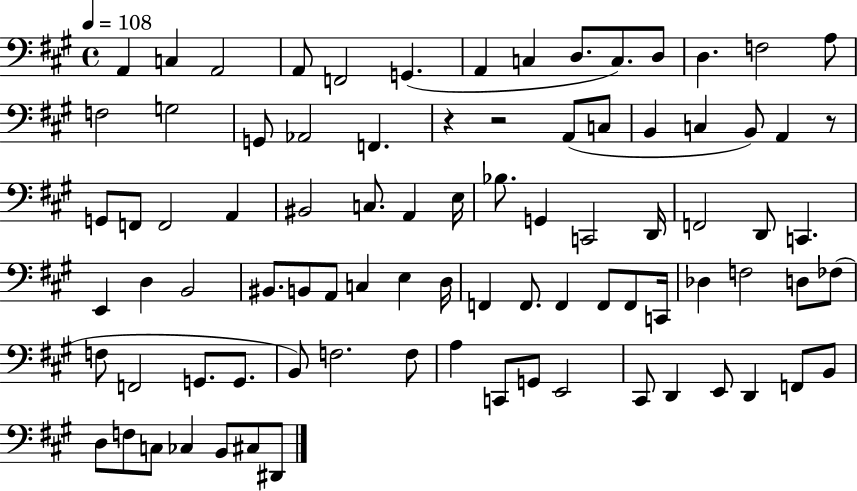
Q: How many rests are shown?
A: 3